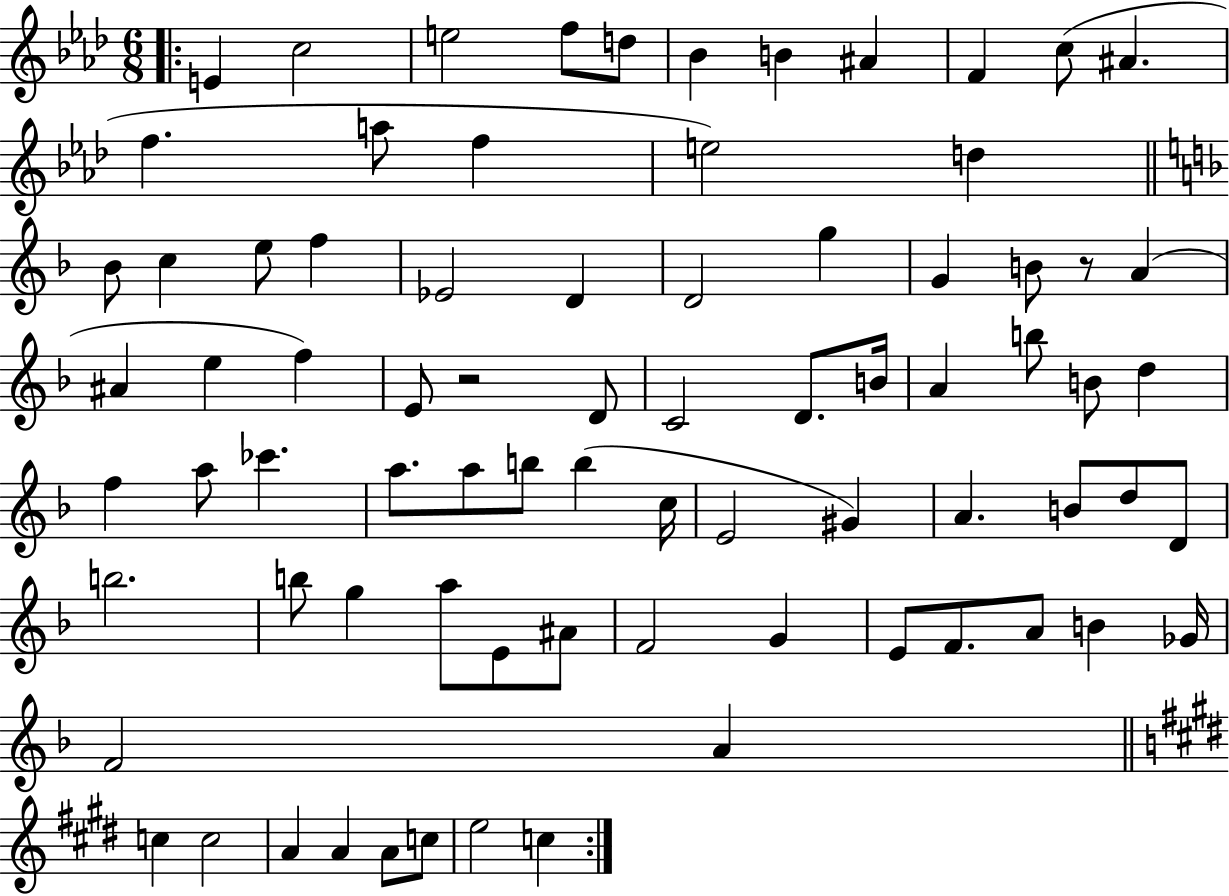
X:1
T:
M:6/8
L:1/8
K:Ab
|: =E2 c4 | =e4 f =d | B2 =B2 ^A2 | F2 (c ^A3 |
f3 =a f2 | =e4) =d2 ||
K:Dm
B c2 e f2 | _E4 D2 | D4 g2 | G2 =B z (A2 |
^A2 e2 f2) | E z4 D | C4 D3/2 =B/2 | A2 =b =B d2 |
f2 a _c'3 | a3/2 a =b (=b2 c/2 | E4 ^G2) | A3 =B d D |
=b6 | =b g2 a E ^A | F4 G2 | E F3/2 A =B2 _G/2 |
F4 A2 ||
K:E
=c2 =c4 | A2 A2 A =c | e4 =c2 :|